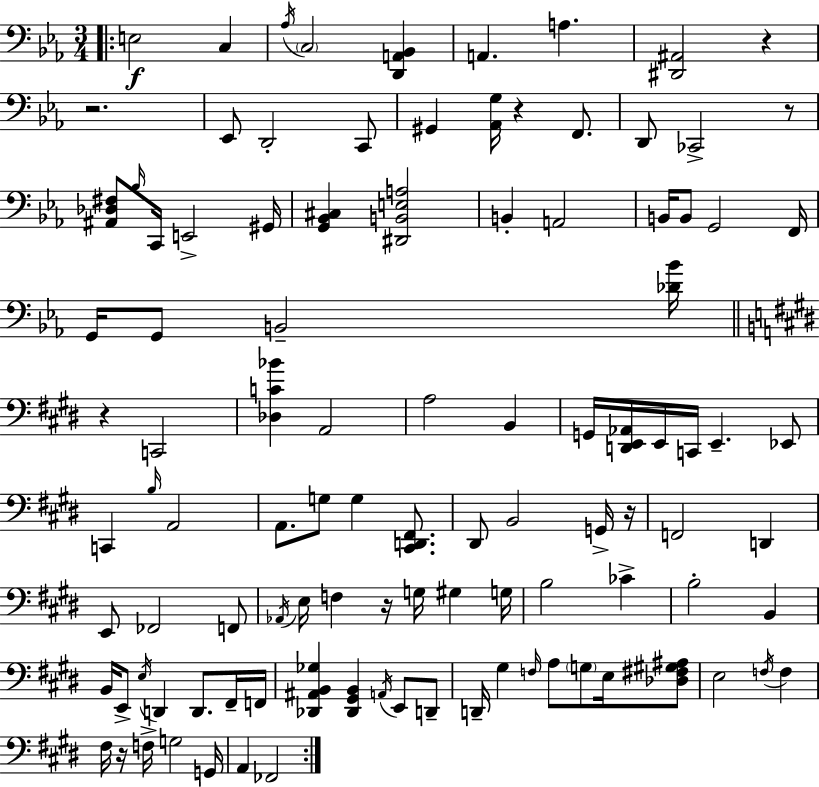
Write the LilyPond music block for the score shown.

{
  \clef bass
  \numericTimeSignature
  \time 3/4
  \key c \minor
  \repeat volta 2 { \bar ".|:" e2\f c4 | \acciaccatura { aes16 } \parenthesize c2 <d, a, bes,>4 | a,4. a4. | <dis, ais,>2 r4 | \break r2. | ees,8 d,2-. c,8 | gis,4 <aes, g>16 r4 f,8. | d,8 ces,2-> r8 | \break <ais, des fis>8 \grace { bes16 } c,16 e,2-> gis,16 | <g, bes, cis>4 <dis, b, e a>2 | b,4-. a,2 | b,16 b,8 g,2 f,16 | \break g,16 g,8 b,2-- <des' bes'>16 | \bar "||" \break \key e \major r4 c,2 | <des c' bes'>4 a,2 | a2 b,4 | g,16 <d, e, aes,>16 e,16 c,16 e,4.-- ees,8 | \break c,4 \grace { b16 } a,2 | a,8. g8 g4 <cis, d, fis,>8. | dis,8 b,2 g,16-> r16 | f,2 d,4 | \break e,8 fes,2 f,8 | \acciaccatura { aes,16 } e16 f4 r16 g16 gis4 g16 | b2 ces'4-> | b2-. b,4 | \break b,16 e,8-> \acciaccatura { e16 } d,4 d,8. fis,16-- f,16 | <des, ais, b, ges>4 <des, gis, b,>4 \acciaccatura { a,16 } e,8 d,8-- | d,16-- gis4 \grace { f16 } a8 \parenthesize g8 e16 <des fis gis ais>8 | e2 \acciaccatura { f16 } f4 | \break fis16 r16 f16-> g2 g,16 | a,4 fes,2 | }
}